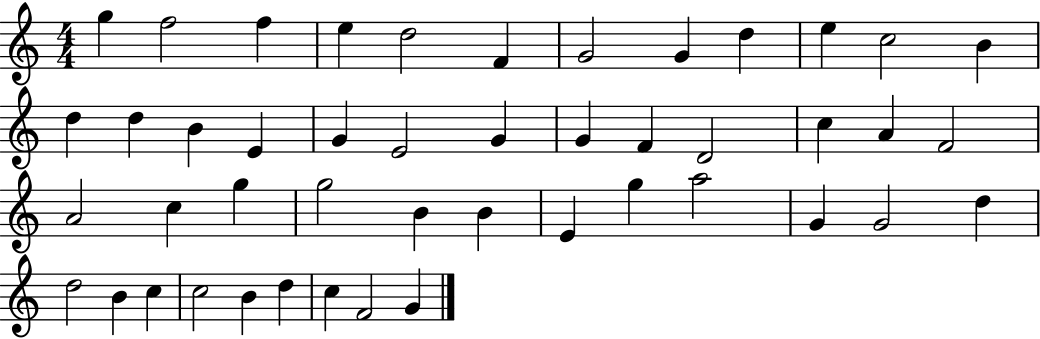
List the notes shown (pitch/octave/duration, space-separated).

G5/q F5/h F5/q E5/q D5/h F4/q G4/h G4/q D5/q E5/q C5/h B4/q D5/q D5/q B4/q E4/q G4/q E4/h G4/q G4/q F4/q D4/h C5/q A4/q F4/h A4/h C5/q G5/q G5/h B4/q B4/q E4/q G5/q A5/h G4/q G4/h D5/q D5/h B4/q C5/q C5/h B4/q D5/q C5/q F4/h G4/q